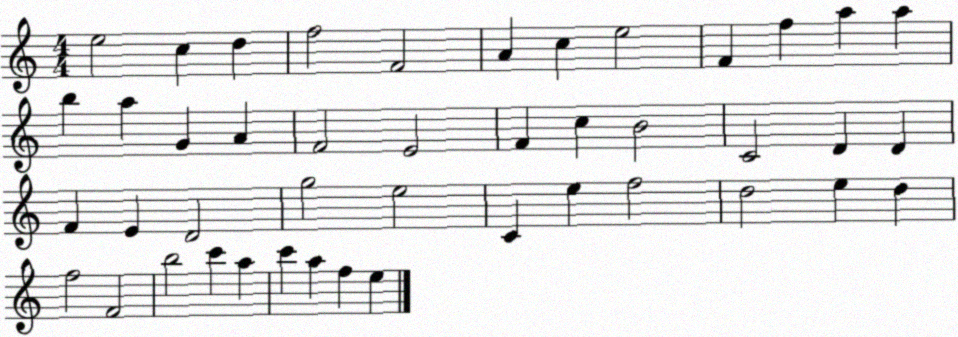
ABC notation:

X:1
T:
M:4/4
L:1/8
K:C
e4 c2 d2 | f4 F4 | A2 c2 e4 | F2 f2 a2 a2 |
b2 a2 G2 A2 | F4 E4 | F2 c2 B4 | C4 D2 D2 |
F2 E2 D4 | g4 e4 | C2 e2 f4 | d4 e2 d2 |
f4 F4 | b4 c'2 a2 | c'2 a2 f2 e2 |]